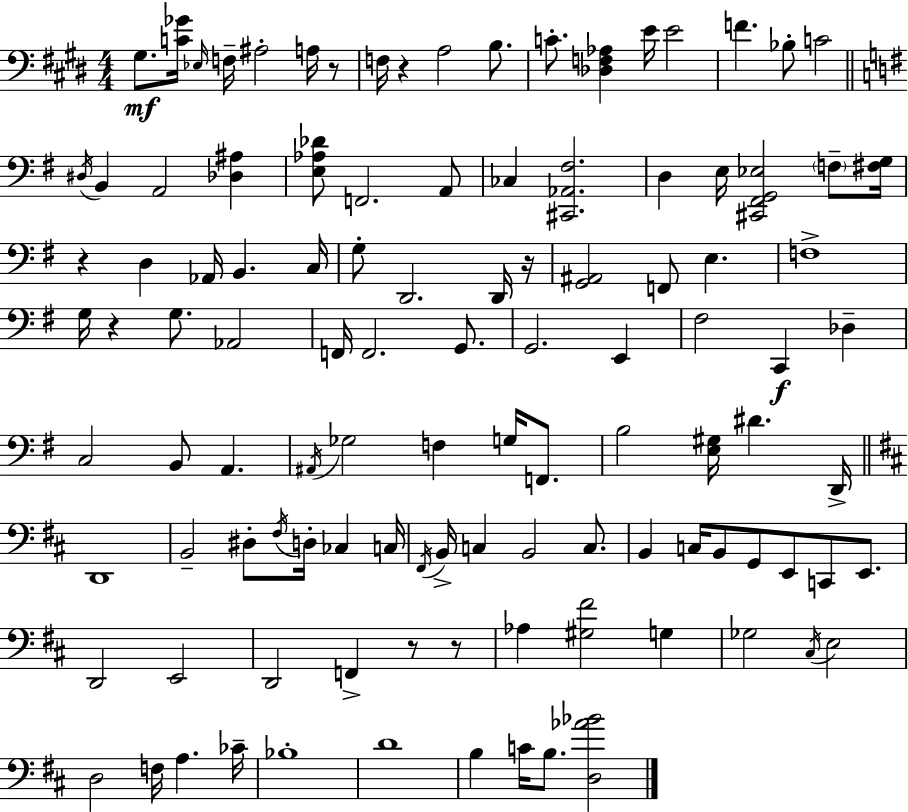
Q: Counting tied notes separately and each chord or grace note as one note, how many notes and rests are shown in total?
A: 110